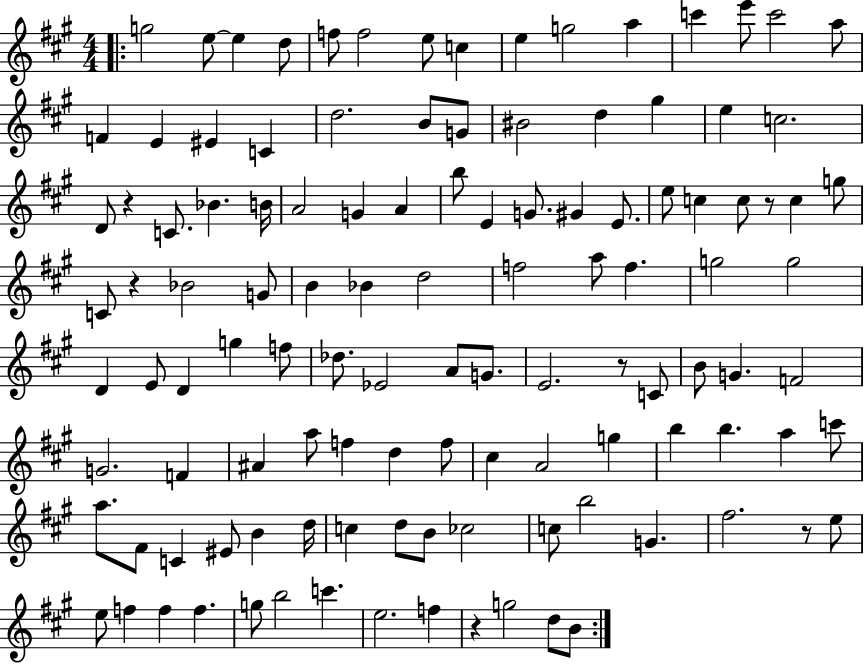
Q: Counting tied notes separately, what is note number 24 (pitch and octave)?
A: D5